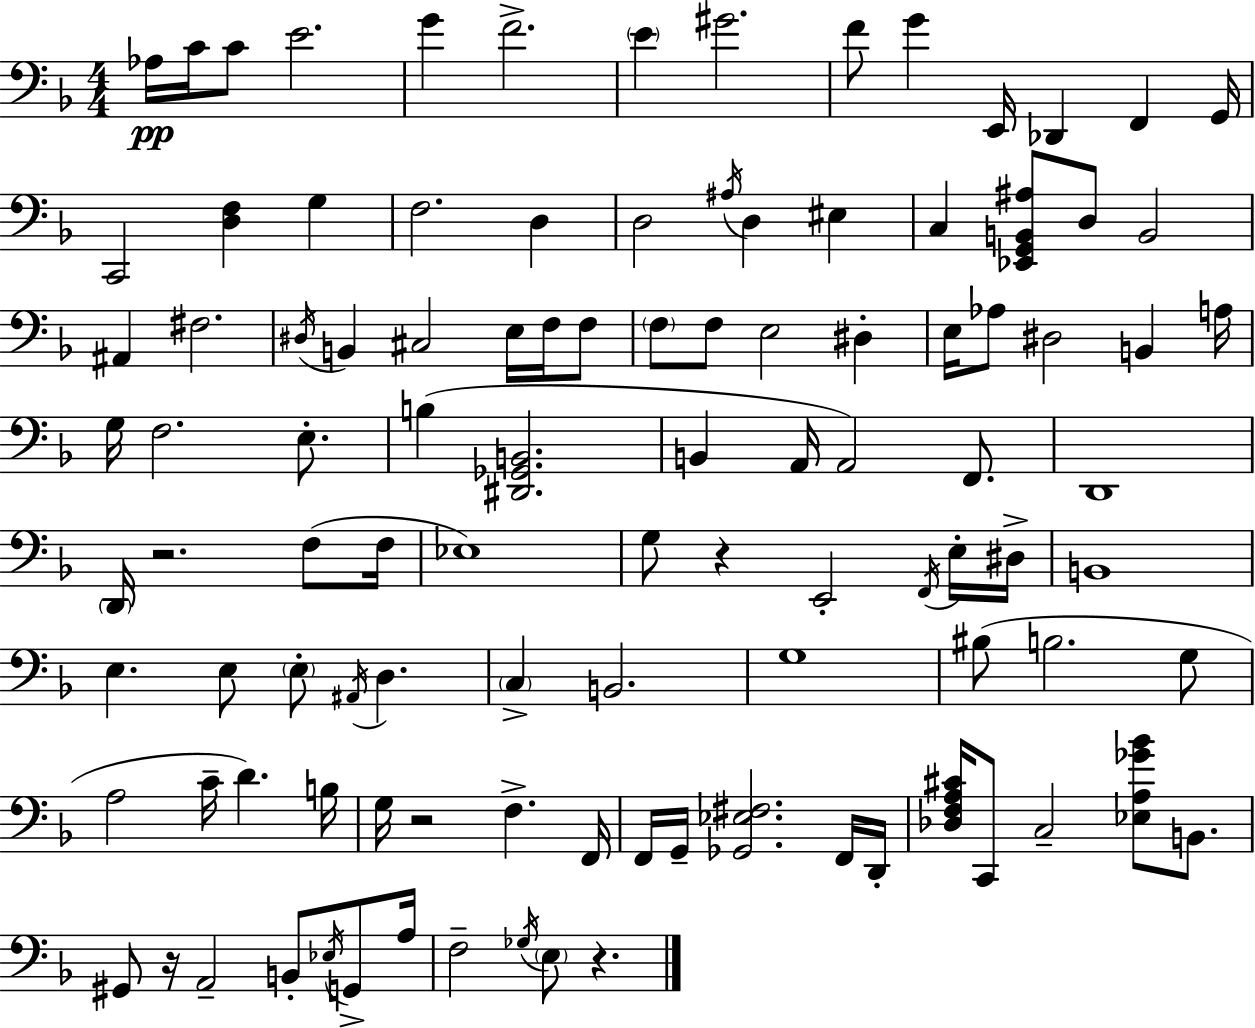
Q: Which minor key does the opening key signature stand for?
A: D minor